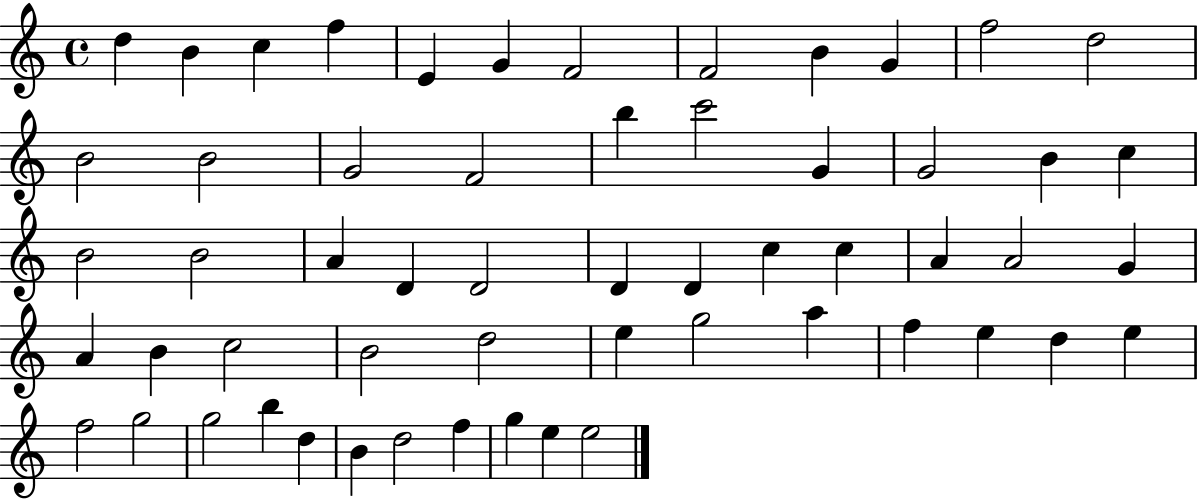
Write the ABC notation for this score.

X:1
T:
M:C
L:1/8
K:C
d2 B2 c2 f2 | E2 G2 F4 | F4 B2 G2 | f4 d4 |
B4 B4 | G4 F4 | b2 c'4 G2 | G4 B2 c2 |
B4 B4 | A2 D2 D4 | D2 D2 c2 c2 | A2 A4 G2 |
A2 B2 c4 | B4 d4 | e2 g4 a2 | f2 e2 d2 e2 |
f4 g4 | g4 b2 d2 | B2 d4 f2 | g2 e2 e4 |]